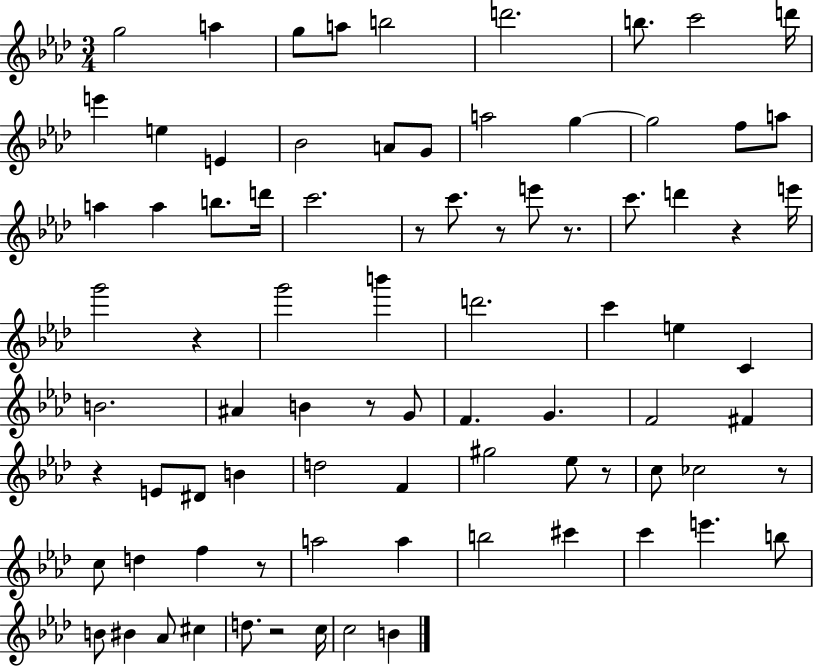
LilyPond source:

{
  \clef treble
  \numericTimeSignature
  \time 3/4
  \key aes \major
  g''2 a''4 | g''8 a''8 b''2 | d'''2. | b''8. c'''2 d'''16 | \break e'''4 e''4 e'4 | bes'2 a'8 g'8 | a''2 g''4~ | g''2 f''8 a''8 | \break a''4 a''4 b''8. d'''16 | c'''2. | r8 c'''8. r8 e'''8 r8. | c'''8. d'''4 r4 e'''16 | \break g'''2 r4 | g'''2 b'''4 | d'''2. | c'''4 e''4 c'4 | \break b'2. | ais'4 b'4 r8 g'8 | f'4. g'4. | f'2 fis'4 | \break r4 e'8 dis'8 b'4 | d''2 f'4 | gis''2 ees''8 r8 | c''8 ces''2 r8 | \break c''8 d''4 f''4 r8 | a''2 a''4 | b''2 cis'''4 | c'''4 e'''4. b''8 | \break b'8 bis'4 aes'8 cis''4 | d''8. r2 c''16 | c''2 b'4 | \bar "|."
}